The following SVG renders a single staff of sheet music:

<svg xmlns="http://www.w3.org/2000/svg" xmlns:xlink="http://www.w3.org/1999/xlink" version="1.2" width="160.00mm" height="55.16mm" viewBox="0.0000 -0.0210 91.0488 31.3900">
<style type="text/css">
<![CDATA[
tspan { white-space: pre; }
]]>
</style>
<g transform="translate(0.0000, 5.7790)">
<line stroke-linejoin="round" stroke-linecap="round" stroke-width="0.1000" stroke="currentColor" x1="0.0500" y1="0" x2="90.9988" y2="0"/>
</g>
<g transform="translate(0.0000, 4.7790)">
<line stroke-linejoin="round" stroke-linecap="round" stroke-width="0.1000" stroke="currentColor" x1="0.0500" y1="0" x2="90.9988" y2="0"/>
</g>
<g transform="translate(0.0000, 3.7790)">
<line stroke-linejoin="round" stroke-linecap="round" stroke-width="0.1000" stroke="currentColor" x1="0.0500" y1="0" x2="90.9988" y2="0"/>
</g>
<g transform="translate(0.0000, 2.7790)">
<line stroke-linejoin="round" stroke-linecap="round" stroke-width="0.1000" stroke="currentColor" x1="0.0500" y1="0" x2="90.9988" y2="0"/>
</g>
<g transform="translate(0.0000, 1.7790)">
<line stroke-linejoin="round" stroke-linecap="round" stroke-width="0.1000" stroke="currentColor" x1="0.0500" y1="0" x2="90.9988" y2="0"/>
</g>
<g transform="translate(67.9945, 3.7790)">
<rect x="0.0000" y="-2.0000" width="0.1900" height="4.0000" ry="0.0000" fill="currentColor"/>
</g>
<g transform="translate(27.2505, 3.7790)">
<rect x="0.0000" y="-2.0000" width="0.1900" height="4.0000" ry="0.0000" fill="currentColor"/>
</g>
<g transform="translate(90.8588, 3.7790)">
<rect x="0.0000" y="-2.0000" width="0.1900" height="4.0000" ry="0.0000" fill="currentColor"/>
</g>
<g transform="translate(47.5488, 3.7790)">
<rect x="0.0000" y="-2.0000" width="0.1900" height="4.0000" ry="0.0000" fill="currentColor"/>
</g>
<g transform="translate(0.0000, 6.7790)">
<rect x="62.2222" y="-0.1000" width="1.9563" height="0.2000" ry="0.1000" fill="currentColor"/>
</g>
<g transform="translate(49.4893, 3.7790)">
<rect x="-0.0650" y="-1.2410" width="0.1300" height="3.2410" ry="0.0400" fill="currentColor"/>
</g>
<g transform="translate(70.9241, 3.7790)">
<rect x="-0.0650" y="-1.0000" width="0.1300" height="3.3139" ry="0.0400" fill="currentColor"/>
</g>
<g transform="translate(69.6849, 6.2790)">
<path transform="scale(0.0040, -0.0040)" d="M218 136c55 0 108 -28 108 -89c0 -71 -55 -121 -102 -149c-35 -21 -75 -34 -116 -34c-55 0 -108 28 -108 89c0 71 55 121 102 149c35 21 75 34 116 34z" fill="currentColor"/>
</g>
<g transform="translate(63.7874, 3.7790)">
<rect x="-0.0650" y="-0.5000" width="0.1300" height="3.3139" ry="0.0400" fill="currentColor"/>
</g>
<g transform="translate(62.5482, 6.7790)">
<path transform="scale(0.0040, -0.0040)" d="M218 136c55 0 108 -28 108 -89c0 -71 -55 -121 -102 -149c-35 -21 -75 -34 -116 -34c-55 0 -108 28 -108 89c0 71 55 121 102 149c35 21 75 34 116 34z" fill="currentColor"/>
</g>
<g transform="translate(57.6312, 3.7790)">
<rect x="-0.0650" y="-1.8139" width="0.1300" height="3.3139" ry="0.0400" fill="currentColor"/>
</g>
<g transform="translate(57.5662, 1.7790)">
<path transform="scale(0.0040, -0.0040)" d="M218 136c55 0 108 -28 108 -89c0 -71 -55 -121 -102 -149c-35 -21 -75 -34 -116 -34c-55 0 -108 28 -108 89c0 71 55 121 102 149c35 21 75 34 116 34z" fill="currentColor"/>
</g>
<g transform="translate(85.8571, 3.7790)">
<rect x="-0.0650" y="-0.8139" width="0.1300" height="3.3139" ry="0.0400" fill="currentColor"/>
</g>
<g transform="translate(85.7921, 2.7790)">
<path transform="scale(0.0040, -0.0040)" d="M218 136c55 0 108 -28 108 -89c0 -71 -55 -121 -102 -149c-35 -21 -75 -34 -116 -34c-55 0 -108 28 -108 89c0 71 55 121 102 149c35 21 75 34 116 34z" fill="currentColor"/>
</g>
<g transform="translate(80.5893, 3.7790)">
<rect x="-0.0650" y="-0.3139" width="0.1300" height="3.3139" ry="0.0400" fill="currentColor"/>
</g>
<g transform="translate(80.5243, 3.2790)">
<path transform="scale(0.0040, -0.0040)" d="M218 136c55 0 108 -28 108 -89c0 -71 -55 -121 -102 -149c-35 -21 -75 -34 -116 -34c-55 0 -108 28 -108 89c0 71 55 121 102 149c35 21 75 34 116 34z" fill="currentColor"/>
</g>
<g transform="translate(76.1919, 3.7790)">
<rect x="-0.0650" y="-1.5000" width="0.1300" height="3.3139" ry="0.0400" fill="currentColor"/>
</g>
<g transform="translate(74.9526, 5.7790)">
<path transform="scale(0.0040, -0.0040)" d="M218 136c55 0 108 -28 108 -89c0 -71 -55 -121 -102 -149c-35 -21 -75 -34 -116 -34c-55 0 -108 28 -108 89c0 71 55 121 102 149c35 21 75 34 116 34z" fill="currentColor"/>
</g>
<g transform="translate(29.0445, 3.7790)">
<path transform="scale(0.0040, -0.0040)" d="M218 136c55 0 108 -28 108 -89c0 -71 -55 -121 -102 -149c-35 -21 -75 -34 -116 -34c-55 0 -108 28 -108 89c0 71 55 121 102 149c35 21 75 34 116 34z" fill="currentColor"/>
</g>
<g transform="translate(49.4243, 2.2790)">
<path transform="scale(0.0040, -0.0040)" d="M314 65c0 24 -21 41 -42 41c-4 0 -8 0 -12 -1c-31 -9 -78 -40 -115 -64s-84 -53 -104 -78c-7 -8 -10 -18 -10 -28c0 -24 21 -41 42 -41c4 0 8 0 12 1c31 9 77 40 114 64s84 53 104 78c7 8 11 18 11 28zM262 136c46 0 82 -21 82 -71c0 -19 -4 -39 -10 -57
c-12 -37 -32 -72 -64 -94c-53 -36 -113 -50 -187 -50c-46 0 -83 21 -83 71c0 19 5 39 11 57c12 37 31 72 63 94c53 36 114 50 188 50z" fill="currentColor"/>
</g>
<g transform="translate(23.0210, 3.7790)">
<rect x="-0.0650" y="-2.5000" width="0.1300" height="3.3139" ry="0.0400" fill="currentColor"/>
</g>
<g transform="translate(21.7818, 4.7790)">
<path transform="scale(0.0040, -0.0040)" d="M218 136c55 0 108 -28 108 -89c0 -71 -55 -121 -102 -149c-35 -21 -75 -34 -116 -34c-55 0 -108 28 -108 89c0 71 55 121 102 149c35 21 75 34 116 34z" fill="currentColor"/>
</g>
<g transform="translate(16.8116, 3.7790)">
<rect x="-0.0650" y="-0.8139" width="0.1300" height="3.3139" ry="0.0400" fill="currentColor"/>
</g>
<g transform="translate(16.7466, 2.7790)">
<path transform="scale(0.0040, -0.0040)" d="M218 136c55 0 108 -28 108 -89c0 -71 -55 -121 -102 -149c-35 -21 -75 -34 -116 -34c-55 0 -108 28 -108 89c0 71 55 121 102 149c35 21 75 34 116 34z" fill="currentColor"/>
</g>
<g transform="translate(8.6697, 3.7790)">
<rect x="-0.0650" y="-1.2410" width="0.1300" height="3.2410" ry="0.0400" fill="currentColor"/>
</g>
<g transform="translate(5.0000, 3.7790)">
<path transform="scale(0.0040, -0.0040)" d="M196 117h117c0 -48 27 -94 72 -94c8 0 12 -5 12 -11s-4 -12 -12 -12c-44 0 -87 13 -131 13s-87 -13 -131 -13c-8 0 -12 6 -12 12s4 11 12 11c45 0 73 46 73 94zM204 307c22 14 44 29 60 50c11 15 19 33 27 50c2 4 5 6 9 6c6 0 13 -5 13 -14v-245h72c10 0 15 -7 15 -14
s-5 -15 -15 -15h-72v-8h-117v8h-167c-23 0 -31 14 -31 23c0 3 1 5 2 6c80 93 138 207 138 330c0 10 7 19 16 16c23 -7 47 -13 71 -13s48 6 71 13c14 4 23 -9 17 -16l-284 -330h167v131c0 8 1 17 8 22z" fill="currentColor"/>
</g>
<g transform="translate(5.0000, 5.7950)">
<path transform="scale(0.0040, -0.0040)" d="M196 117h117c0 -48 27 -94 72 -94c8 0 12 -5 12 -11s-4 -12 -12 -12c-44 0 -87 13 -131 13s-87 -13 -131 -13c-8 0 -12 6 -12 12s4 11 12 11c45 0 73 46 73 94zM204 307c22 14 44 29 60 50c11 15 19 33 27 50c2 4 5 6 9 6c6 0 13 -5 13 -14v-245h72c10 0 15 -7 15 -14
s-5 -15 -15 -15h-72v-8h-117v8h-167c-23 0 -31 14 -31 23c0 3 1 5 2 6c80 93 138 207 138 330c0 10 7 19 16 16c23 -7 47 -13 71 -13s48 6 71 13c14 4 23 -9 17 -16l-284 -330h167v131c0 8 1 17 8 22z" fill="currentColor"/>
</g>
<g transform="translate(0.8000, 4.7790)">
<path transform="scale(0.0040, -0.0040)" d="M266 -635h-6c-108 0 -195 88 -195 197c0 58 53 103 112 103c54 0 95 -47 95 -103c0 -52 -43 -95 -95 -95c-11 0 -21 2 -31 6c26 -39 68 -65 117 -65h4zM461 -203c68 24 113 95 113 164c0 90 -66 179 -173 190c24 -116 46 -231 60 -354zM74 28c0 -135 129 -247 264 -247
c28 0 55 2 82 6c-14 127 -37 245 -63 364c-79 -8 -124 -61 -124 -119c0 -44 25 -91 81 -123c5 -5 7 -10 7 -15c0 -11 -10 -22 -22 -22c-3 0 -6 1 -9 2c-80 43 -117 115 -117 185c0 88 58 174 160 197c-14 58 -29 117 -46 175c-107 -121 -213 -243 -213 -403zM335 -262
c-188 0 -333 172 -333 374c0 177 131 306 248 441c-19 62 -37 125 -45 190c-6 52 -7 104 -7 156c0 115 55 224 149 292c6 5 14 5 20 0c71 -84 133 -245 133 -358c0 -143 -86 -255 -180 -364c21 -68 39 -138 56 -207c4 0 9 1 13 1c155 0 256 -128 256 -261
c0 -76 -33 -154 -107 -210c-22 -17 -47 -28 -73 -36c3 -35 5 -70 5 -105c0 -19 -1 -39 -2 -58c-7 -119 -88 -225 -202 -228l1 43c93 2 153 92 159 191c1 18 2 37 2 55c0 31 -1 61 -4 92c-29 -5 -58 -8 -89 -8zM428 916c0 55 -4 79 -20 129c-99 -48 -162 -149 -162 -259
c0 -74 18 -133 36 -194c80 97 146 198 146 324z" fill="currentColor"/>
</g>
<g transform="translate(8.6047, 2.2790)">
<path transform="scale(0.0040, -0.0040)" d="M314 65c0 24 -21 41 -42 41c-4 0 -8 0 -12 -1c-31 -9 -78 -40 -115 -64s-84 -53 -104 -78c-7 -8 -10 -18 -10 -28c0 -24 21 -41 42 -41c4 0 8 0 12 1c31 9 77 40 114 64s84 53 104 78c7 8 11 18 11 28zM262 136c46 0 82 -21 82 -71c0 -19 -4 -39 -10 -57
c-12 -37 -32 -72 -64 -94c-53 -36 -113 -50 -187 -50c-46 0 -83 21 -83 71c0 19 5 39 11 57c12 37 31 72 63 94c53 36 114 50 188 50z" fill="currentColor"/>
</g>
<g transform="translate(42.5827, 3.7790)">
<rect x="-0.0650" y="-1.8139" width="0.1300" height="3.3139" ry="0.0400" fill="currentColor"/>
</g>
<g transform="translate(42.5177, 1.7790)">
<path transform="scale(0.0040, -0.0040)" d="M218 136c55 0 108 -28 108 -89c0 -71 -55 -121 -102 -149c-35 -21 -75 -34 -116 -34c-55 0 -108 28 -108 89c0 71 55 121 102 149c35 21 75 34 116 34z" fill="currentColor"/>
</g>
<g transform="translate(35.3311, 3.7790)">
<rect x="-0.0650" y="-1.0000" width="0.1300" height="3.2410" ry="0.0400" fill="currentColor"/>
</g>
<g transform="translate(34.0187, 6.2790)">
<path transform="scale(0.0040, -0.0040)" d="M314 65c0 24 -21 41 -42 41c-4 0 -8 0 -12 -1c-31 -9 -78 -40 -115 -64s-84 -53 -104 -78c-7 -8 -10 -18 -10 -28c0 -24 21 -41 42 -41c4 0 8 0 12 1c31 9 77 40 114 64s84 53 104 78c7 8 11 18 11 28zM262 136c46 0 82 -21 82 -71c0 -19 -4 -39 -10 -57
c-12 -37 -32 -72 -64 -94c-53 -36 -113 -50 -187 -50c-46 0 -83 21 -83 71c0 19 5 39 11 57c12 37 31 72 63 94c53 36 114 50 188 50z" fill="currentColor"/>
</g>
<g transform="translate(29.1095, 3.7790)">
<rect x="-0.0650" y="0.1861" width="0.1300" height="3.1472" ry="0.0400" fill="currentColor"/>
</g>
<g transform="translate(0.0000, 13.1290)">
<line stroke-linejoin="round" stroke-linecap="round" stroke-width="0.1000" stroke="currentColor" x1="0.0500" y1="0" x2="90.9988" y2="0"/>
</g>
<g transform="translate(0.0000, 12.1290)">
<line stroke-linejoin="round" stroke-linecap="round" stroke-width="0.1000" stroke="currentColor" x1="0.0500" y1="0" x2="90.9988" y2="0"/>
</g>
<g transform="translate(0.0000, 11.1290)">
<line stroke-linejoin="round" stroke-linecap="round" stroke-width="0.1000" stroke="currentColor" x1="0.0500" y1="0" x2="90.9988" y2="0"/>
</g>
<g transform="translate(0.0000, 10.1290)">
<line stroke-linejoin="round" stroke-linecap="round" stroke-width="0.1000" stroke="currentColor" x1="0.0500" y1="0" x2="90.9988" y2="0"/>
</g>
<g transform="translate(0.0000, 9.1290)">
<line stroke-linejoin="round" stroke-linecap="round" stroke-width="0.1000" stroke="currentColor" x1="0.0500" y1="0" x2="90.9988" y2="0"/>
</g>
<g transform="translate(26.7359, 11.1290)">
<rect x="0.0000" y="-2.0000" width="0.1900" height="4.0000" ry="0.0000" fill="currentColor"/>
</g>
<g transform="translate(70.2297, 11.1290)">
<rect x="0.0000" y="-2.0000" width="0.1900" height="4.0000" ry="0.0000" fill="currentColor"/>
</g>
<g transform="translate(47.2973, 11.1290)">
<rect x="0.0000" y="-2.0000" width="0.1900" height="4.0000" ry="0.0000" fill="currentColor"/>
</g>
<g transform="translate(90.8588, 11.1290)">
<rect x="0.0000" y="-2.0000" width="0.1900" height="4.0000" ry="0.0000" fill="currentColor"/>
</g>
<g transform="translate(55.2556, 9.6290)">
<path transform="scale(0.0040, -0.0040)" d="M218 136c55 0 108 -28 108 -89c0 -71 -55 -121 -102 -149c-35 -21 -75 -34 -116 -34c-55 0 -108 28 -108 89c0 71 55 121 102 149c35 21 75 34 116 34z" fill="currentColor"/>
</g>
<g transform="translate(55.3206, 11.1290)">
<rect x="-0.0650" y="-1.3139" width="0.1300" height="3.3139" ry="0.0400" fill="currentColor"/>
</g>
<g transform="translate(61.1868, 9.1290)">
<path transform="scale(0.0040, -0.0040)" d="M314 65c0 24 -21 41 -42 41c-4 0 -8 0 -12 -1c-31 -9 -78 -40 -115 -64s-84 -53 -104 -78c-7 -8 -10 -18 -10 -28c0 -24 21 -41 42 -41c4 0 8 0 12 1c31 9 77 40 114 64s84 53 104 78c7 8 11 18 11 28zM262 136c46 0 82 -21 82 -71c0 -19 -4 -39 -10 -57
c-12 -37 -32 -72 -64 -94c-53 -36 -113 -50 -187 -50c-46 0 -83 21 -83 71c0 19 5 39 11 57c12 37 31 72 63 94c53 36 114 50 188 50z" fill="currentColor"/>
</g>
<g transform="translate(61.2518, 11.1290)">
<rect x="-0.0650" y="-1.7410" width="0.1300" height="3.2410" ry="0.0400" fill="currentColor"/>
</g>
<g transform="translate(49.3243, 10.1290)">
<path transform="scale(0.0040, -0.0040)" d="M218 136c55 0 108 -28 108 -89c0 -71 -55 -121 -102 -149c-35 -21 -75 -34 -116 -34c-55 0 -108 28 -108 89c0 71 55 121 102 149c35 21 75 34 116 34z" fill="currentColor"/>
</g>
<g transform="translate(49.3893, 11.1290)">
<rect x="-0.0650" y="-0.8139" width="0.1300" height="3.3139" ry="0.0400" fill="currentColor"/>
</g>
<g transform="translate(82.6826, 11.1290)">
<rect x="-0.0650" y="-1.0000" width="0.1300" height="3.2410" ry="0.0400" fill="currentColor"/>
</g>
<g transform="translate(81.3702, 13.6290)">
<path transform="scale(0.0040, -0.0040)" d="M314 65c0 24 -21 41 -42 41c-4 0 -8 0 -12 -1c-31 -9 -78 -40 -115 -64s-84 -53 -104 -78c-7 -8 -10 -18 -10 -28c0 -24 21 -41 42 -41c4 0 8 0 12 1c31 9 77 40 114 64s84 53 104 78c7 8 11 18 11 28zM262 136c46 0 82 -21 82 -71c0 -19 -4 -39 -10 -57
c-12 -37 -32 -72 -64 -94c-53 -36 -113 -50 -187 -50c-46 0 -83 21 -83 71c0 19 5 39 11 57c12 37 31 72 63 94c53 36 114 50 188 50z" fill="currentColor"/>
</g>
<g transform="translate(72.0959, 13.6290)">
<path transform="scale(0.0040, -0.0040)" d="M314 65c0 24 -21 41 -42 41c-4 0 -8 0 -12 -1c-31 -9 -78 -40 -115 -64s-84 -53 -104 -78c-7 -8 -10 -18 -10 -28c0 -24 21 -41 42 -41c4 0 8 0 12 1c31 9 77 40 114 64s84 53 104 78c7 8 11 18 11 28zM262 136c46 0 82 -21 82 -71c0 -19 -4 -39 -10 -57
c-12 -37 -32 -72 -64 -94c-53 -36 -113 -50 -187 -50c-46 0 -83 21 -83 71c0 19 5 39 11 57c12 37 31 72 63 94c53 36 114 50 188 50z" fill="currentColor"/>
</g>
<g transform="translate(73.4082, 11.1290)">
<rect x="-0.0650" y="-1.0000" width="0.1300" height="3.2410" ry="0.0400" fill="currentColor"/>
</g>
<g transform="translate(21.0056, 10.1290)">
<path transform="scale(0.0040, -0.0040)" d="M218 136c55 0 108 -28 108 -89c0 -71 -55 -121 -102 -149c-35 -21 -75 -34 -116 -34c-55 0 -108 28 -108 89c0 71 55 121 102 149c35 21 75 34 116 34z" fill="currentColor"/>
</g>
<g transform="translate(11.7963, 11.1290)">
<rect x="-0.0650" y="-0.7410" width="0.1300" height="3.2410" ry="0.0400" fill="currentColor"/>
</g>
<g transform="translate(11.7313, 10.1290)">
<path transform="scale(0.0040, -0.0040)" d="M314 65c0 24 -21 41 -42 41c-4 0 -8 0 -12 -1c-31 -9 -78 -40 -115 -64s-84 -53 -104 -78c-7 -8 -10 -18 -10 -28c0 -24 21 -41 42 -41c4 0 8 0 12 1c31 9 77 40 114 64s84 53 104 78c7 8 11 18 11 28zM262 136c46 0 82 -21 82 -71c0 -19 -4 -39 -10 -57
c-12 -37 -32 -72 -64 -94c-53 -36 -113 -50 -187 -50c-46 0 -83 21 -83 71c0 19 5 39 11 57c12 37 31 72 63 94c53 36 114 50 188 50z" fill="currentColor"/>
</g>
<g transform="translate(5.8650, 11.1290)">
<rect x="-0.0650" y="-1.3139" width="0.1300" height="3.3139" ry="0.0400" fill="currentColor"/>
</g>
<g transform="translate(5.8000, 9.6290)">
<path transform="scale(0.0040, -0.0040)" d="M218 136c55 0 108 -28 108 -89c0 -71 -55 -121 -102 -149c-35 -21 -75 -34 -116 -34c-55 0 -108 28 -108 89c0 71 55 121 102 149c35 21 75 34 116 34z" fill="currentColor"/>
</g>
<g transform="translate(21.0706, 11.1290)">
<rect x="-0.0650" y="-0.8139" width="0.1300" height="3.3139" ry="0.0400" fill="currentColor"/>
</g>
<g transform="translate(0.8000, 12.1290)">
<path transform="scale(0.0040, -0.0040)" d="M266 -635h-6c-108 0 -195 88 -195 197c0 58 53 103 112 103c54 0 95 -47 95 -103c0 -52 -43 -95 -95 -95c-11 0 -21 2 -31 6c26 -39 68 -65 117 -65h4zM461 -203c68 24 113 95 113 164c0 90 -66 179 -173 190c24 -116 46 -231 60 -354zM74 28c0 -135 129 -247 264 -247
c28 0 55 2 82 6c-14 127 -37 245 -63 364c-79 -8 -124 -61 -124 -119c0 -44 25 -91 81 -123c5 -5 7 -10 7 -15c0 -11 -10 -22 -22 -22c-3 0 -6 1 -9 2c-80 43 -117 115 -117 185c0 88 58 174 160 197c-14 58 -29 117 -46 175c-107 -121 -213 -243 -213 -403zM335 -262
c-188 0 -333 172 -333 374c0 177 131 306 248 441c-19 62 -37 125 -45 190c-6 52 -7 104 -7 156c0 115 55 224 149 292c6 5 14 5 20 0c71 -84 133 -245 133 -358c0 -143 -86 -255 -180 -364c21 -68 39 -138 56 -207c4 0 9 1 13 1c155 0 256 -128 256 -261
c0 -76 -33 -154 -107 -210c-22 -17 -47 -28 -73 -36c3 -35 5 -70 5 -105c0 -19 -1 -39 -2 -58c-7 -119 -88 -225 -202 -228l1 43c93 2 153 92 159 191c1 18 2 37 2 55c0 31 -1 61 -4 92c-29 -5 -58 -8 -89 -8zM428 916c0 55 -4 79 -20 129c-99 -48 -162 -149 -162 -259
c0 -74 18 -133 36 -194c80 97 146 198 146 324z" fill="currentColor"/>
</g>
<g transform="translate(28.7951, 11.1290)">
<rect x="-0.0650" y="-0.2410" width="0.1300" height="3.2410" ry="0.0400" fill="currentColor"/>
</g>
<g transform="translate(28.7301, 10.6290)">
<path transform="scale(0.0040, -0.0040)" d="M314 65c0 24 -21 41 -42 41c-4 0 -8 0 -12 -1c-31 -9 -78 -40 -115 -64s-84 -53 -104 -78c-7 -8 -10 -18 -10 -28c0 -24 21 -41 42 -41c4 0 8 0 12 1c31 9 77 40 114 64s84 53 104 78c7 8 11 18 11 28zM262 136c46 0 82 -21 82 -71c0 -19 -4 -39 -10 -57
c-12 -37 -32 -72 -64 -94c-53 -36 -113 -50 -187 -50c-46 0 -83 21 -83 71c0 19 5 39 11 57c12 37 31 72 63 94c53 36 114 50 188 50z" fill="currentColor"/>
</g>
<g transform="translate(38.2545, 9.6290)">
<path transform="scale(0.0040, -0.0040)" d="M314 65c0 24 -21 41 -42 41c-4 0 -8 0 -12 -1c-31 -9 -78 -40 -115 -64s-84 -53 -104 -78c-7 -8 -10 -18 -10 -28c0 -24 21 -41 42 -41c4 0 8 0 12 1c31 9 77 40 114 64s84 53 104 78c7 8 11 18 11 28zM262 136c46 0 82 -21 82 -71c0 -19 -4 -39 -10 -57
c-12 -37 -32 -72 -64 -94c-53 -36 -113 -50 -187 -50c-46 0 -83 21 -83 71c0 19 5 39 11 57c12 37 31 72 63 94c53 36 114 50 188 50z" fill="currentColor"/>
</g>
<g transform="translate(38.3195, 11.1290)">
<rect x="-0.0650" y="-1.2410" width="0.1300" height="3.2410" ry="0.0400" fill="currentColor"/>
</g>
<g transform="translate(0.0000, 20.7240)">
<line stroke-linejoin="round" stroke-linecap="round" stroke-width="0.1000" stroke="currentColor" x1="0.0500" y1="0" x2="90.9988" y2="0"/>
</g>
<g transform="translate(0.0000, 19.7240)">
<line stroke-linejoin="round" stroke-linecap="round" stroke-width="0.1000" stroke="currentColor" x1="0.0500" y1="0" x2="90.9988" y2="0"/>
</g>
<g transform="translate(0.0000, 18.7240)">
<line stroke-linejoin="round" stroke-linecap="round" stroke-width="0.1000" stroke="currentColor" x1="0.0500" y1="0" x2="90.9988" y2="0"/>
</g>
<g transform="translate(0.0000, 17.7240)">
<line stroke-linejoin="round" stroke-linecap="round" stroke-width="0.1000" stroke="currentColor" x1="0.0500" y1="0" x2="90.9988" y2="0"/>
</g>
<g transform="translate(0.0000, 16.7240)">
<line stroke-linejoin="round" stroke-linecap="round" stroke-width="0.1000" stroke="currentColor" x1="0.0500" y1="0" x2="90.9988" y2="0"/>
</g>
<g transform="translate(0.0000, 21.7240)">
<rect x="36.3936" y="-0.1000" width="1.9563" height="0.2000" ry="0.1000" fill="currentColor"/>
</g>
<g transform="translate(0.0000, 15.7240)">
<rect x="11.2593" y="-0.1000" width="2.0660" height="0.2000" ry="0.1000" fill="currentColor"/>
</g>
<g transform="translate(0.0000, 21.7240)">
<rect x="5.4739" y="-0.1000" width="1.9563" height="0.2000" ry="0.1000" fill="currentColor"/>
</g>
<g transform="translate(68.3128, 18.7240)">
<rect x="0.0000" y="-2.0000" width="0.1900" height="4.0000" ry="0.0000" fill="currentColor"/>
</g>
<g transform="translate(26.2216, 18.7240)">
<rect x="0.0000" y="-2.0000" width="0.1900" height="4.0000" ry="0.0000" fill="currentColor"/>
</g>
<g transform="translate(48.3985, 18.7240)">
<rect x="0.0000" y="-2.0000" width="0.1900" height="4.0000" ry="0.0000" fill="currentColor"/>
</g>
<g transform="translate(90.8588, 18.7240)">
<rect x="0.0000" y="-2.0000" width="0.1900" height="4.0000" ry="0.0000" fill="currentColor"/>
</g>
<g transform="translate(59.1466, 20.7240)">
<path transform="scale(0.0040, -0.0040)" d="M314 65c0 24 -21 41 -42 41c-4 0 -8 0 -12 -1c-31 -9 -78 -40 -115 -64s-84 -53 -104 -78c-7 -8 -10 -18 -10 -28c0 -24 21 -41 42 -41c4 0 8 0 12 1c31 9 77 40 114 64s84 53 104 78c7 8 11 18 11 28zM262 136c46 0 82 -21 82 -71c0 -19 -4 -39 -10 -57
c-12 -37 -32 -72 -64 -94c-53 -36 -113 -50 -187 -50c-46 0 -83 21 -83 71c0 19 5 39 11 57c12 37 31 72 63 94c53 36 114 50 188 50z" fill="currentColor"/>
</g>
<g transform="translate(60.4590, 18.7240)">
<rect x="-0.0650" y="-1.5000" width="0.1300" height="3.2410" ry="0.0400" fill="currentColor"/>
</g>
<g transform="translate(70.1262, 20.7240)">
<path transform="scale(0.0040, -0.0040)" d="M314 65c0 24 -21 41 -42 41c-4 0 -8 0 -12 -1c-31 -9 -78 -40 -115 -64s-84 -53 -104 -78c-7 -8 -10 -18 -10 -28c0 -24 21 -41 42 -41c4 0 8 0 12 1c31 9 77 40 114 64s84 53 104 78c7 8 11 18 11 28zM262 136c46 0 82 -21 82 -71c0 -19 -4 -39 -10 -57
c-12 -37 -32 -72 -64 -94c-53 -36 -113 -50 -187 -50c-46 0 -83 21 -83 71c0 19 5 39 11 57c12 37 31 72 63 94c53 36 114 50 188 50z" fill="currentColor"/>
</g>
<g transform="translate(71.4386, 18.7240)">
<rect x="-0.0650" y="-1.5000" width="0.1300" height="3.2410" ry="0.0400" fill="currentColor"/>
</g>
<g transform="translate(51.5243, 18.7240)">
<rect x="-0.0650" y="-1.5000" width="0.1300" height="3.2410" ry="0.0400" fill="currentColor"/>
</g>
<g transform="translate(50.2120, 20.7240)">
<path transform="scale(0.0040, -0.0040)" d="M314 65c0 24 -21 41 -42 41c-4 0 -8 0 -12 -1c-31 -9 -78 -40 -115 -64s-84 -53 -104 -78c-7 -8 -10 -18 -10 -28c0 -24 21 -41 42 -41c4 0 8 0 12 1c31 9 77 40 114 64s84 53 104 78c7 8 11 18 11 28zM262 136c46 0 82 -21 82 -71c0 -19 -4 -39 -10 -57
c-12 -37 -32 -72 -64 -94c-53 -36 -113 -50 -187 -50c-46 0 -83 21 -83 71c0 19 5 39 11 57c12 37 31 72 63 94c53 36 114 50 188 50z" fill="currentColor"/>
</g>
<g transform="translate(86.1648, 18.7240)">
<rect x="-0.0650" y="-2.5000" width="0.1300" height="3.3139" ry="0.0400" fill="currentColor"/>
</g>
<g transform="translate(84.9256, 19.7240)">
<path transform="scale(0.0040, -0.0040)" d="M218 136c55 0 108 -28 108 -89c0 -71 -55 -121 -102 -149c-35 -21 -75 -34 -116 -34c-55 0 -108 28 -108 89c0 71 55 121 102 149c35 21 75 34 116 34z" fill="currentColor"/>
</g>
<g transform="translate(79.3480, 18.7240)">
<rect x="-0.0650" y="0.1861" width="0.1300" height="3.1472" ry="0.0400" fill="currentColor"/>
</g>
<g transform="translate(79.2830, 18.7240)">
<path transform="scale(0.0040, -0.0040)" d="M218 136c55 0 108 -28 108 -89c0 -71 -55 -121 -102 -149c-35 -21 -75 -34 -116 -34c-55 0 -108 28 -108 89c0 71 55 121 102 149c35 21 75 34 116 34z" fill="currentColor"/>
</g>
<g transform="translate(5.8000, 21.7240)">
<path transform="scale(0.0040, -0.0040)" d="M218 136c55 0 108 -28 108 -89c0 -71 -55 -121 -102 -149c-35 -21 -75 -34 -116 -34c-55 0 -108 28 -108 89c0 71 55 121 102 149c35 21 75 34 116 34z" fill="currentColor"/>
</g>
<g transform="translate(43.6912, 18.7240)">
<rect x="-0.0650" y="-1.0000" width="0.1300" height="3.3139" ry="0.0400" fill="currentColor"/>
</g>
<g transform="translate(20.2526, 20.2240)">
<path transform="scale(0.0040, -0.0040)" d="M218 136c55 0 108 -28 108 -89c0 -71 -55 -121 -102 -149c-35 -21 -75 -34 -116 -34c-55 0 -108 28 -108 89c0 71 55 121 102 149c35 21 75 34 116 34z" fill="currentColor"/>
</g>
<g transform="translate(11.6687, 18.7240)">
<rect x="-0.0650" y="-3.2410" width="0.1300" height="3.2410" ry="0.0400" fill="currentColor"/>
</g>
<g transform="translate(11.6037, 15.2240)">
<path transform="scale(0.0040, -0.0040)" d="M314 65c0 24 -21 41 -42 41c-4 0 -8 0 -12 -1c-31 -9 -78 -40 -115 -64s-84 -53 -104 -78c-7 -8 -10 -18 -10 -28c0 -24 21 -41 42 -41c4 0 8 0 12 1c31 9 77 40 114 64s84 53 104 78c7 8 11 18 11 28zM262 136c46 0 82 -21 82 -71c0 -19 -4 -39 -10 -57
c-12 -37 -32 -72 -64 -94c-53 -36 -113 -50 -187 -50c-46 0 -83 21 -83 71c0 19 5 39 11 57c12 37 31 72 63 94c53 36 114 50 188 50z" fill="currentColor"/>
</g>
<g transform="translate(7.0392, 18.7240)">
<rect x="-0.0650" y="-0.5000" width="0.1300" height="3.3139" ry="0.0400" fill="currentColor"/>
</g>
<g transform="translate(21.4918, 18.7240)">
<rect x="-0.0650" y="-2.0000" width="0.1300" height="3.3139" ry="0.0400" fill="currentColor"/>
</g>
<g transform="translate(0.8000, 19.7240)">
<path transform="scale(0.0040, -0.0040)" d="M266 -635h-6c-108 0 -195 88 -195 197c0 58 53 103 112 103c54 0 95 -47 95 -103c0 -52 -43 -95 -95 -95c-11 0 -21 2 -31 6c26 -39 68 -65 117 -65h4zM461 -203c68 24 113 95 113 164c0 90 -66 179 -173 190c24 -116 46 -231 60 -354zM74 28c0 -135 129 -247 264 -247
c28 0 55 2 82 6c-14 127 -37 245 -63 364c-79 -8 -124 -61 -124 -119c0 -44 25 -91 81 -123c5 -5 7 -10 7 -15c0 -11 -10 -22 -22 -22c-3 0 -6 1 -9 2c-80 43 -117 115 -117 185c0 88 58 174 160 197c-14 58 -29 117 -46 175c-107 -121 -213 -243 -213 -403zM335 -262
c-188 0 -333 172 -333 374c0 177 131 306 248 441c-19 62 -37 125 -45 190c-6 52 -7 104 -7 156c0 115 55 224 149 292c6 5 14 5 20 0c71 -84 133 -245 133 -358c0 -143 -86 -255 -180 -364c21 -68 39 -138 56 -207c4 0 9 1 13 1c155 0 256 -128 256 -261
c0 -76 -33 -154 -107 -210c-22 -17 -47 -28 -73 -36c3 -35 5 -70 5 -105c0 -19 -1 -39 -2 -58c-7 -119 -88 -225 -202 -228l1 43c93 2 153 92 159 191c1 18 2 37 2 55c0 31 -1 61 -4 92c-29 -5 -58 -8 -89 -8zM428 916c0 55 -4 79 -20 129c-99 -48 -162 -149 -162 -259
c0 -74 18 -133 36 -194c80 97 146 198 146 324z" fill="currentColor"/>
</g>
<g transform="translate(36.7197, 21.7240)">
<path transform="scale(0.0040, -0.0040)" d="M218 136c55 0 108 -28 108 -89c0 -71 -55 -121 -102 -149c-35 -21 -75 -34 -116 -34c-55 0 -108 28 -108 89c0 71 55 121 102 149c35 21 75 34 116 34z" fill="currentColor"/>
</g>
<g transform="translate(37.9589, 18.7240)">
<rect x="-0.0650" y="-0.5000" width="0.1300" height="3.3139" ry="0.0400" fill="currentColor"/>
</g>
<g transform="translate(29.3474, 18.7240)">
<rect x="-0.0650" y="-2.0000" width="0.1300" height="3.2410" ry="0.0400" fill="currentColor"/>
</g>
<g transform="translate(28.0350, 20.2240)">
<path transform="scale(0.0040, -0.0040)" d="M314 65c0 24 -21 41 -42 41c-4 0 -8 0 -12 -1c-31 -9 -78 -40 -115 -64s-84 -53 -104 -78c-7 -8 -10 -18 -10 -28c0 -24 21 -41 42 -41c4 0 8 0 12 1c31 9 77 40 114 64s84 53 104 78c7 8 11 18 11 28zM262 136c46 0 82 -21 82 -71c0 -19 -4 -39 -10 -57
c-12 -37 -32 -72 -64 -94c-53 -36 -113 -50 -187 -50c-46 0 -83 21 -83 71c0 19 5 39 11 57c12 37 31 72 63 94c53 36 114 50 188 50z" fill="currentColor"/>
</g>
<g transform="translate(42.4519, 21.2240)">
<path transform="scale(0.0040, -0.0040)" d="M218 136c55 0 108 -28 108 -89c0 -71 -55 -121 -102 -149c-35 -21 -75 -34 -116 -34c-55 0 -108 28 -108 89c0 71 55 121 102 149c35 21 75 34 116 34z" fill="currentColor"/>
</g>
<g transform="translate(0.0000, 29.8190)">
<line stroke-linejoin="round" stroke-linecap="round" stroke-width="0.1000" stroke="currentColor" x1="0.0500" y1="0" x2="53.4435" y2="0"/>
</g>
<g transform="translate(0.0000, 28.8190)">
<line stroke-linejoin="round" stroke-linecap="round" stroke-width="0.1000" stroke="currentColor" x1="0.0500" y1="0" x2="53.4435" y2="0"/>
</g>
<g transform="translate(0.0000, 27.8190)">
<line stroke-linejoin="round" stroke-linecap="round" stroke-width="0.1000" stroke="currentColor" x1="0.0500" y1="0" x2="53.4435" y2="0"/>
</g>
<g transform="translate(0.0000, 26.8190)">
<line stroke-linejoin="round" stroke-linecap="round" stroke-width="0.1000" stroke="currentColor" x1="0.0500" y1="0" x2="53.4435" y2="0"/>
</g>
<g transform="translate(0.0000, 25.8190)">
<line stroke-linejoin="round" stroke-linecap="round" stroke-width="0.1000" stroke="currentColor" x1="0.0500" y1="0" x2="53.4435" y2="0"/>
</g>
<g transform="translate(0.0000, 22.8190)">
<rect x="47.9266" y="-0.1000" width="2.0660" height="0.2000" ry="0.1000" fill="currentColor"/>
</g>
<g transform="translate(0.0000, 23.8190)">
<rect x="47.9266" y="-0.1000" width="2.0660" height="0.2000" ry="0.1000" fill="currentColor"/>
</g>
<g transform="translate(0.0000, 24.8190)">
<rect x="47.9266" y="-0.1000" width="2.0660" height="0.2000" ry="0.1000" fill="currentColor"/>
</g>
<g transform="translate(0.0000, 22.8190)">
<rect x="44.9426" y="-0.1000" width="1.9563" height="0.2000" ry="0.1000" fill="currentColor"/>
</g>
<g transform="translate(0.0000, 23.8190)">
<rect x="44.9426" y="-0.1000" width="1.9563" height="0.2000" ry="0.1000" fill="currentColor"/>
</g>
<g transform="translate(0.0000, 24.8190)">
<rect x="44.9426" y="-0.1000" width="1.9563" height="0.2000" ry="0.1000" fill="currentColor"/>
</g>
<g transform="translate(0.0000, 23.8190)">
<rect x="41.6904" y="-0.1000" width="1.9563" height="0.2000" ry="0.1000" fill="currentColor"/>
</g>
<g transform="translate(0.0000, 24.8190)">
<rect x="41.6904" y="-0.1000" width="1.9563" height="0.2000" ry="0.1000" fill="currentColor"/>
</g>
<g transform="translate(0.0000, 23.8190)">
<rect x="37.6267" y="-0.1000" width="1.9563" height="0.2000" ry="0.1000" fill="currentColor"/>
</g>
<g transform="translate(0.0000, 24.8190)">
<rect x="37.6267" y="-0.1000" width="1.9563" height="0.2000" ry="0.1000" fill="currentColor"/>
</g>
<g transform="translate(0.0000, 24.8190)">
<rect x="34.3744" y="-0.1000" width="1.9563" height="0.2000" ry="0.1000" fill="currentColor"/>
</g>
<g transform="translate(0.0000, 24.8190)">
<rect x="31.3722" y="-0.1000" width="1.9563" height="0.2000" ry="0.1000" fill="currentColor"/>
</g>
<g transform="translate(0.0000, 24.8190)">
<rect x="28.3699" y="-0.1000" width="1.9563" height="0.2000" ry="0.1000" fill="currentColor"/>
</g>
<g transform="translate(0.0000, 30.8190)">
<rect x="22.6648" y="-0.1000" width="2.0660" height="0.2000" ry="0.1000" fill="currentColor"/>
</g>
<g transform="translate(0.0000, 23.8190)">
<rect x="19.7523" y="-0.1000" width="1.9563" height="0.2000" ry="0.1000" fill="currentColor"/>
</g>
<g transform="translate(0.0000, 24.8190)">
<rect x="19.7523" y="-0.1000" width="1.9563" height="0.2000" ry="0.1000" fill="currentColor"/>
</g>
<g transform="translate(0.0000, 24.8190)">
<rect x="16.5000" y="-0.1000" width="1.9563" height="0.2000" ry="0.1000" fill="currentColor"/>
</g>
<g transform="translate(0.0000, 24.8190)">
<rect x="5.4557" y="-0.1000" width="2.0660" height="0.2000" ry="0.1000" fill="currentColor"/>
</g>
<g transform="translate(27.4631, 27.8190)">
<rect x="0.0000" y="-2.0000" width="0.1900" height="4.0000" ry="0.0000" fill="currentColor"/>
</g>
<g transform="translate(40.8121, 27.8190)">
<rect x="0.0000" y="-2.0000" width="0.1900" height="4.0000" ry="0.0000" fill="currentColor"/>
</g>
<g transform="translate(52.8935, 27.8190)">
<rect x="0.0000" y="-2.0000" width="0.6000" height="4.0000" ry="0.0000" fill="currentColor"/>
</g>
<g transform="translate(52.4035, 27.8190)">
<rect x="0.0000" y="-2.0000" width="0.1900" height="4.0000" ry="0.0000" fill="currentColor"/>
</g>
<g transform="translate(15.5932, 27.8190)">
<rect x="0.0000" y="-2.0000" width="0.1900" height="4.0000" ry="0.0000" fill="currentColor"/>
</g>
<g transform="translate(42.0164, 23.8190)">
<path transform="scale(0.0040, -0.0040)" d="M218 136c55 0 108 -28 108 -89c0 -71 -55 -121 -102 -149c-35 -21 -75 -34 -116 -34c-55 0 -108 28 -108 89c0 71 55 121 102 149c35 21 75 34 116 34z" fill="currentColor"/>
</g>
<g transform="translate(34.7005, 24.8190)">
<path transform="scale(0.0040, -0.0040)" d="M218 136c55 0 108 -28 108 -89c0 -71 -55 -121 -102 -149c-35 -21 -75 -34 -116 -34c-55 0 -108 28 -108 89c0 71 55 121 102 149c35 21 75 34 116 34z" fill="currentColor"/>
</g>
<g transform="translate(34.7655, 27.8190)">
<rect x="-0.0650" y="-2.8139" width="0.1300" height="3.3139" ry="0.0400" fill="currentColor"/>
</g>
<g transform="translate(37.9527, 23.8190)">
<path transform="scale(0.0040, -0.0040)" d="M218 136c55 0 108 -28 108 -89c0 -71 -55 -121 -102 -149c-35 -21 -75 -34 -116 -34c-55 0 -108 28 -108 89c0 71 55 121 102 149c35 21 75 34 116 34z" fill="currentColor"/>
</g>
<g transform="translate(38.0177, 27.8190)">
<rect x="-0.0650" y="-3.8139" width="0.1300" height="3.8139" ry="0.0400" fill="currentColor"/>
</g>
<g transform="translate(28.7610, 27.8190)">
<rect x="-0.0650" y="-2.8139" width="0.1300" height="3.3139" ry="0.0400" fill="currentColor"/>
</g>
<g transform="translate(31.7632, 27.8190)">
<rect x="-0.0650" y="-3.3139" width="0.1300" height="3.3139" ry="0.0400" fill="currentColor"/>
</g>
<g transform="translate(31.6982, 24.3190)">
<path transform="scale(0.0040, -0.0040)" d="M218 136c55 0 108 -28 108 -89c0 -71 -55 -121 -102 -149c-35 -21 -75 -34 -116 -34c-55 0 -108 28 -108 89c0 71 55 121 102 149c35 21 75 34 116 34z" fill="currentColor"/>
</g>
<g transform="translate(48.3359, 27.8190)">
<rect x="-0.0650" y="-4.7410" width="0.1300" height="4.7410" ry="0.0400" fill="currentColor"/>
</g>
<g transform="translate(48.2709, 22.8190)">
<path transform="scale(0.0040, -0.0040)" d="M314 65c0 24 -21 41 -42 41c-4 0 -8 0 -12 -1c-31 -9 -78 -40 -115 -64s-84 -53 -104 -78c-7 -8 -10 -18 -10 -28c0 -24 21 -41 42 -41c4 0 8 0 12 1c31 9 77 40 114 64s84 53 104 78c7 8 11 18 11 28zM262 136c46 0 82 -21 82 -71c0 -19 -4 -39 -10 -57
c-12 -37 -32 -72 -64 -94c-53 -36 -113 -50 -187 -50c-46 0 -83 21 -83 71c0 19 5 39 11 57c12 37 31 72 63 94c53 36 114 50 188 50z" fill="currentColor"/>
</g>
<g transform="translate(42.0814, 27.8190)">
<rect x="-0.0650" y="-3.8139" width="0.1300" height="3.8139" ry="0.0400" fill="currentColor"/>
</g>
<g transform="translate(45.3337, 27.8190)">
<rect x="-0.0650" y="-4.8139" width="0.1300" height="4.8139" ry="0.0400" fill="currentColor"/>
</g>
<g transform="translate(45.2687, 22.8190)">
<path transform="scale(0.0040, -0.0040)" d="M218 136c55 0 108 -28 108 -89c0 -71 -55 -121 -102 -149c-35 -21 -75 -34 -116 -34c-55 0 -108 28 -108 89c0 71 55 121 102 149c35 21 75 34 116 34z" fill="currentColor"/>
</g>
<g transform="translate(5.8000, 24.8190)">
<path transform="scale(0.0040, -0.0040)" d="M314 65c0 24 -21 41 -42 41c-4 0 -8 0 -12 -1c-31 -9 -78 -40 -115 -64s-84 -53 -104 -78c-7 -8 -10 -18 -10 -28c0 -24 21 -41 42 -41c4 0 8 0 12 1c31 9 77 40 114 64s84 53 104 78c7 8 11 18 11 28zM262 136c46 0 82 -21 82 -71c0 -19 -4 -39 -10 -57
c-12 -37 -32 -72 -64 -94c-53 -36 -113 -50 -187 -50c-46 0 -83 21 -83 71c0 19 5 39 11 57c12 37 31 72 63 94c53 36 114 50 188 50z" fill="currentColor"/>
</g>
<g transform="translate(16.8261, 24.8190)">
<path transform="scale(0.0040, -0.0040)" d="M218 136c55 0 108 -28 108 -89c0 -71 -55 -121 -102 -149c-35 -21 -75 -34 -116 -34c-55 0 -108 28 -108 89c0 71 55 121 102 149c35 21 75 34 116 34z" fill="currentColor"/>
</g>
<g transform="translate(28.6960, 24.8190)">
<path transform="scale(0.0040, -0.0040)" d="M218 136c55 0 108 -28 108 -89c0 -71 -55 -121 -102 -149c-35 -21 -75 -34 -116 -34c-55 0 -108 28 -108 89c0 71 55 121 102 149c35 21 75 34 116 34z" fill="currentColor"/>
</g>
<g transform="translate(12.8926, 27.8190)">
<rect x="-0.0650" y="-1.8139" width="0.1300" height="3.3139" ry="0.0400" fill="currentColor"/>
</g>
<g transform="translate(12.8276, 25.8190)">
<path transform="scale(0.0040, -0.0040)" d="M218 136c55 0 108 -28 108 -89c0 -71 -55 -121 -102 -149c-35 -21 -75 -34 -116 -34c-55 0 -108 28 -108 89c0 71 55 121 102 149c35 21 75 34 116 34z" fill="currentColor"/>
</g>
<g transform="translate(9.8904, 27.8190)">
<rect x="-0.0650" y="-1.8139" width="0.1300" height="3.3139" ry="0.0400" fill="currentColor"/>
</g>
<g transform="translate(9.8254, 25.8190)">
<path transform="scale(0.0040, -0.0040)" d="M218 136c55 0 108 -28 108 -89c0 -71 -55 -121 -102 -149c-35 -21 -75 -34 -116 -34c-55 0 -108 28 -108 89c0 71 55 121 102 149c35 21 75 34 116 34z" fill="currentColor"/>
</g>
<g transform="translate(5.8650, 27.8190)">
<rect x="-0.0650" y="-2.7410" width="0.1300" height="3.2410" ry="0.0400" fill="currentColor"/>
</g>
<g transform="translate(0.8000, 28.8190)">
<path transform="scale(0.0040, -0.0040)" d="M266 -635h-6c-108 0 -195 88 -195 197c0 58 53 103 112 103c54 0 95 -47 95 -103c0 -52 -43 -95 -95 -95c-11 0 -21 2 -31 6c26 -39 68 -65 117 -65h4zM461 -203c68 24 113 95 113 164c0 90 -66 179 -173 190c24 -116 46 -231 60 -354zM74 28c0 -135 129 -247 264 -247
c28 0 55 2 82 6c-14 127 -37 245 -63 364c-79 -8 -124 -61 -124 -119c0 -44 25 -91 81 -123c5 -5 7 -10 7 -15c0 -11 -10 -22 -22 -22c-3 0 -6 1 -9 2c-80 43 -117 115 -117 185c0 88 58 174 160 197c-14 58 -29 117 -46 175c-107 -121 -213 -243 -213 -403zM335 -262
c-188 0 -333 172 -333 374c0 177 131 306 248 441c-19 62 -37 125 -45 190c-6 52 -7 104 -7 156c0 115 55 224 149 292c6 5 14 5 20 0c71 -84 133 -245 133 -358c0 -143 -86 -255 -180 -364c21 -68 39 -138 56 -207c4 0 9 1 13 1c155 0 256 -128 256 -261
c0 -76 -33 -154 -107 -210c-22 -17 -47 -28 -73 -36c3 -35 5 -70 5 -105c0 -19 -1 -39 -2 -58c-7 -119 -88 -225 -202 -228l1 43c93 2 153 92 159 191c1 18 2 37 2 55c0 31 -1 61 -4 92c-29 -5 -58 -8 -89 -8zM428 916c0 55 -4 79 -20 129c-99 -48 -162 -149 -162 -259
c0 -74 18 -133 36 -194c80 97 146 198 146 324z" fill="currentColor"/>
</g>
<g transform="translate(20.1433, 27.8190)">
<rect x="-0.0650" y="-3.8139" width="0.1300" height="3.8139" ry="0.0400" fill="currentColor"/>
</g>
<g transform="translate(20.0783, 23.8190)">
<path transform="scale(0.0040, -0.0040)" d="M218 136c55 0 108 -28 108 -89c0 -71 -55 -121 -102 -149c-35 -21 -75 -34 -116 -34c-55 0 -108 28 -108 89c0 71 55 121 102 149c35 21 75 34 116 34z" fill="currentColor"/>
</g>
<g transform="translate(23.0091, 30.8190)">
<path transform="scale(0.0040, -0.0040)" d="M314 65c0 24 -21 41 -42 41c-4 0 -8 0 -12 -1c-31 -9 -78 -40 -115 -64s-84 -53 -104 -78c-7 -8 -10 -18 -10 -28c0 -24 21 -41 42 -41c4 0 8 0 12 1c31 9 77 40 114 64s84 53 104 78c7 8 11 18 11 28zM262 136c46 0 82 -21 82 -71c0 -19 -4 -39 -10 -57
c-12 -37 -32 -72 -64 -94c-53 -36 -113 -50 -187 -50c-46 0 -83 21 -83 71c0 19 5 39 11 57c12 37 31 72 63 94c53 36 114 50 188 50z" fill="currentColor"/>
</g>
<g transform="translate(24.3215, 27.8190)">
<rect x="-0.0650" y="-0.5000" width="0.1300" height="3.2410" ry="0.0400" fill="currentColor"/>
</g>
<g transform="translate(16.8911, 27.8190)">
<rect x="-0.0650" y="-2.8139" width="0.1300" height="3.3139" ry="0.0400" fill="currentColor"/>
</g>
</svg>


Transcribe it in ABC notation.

X:1
T:
M:4/4
L:1/8
K:C
e4 d2 G2 | B2 D4 f2 | e4 f2 C2 | D2 E2 c2 d2 |
e2 d4 d2 | c4 e4 | d2 e2 f4 | D4 D4 |
C2 b4 F2 | F4 C2 D2 | E4 E4 | E4 B2 G2 |
a4 f2 f2 | a2 c'2 C4 | a2 b2 a2 c'2 | c'2 e'2 e'4 |]